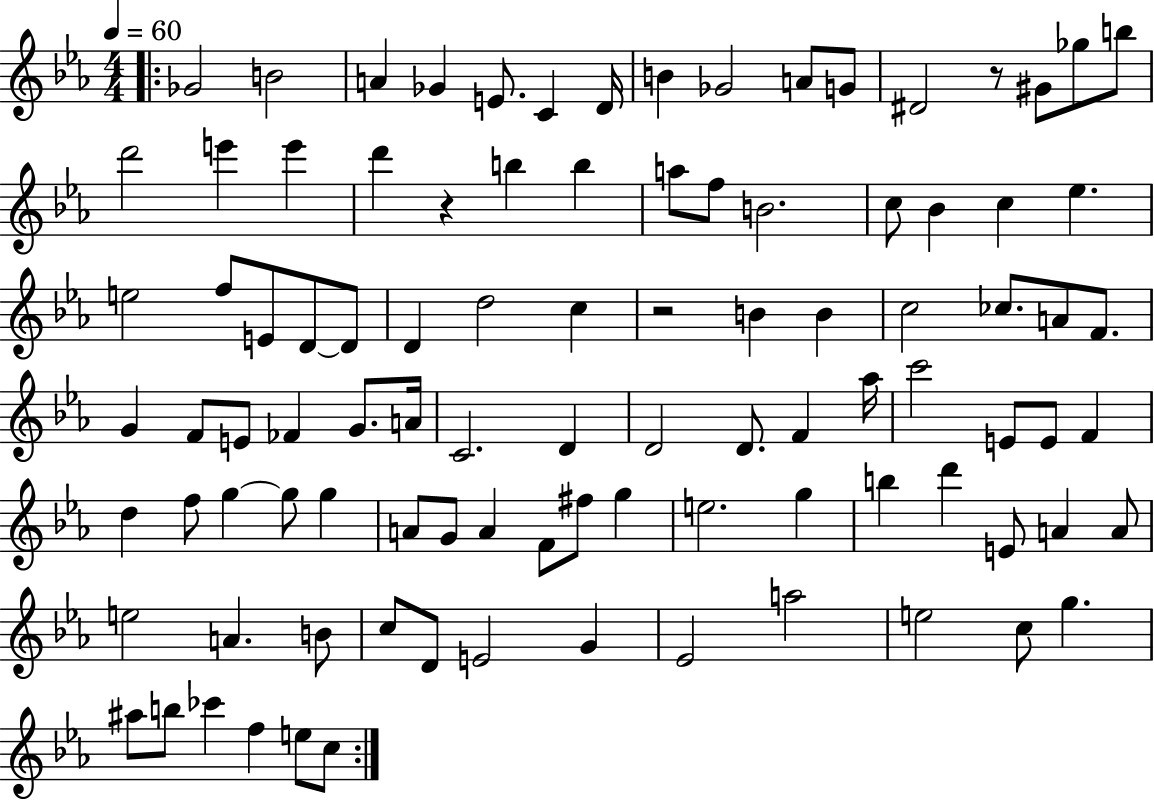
Gb4/h B4/h A4/q Gb4/q E4/e. C4/q D4/s B4/q Gb4/h A4/e G4/e D#4/h R/e G#4/e Gb5/e B5/e D6/h E6/q E6/q D6/q R/q B5/q B5/q A5/e F5/e B4/h. C5/e Bb4/q C5/q Eb5/q. E5/h F5/e E4/e D4/e D4/e D4/q D5/h C5/q R/h B4/q B4/q C5/h Cb5/e. A4/e F4/e. G4/q F4/e E4/e Fb4/q G4/e. A4/s C4/h. D4/q D4/h D4/e. F4/q Ab5/s C6/h E4/e E4/e F4/q D5/q F5/e G5/q G5/e G5/q A4/e G4/e A4/q F4/e F#5/e G5/q E5/h. G5/q B5/q D6/q E4/e A4/q A4/e E5/h A4/q. B4/e C5/e D4/e E4/h G4/q Eb4/h A5/h E5/h C5/e G5/q. A#5/e B5/e Cb6/q F5/q E5/e C5/e